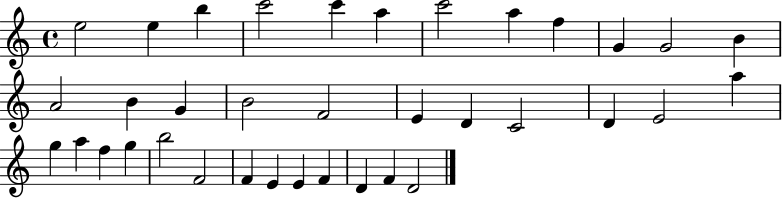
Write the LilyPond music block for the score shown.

{
  \clef treble
  \time 4/4
  \defaultTimeSignature
  \key c \major
  e''2 e''4 b''4 | c'''2 c'''4 a''4 | c'''2 a''4 f''4 | g'4 g'2 b'4 | \break a'2 b'4 g'4 | b'2 f'2 | e'4 d'4 c'2 | d'4 e'2 a''4 | \break g''4 a''4 f''4 g''4 | b''2 f'2 | f'4 e'4 e'4 f'4 | d'4 f'4 d'2 | \break \bar "|."
}